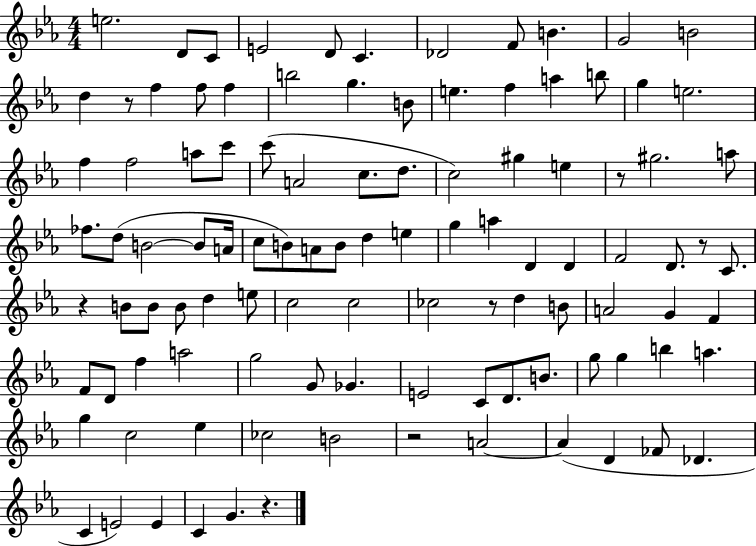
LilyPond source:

{
  \clef treble
  \numericTimeSignature
  \time 4/4
  \key ees \major
  e''2. d'8 c'8 | e'2 d'8 c'4. | des'2 f'8 b'4. | g'2 b'2 | \break d''4 r8 f''4 f''8 f''4 | b''2 g''4. b'8 | e''4. f''4 a''4 b''8 | g''4 e''2. | \break f''4 f''2 a''8 c'''8 | c'''8( a'2 c''8. d''8. | c''2) gis''4 e''4 | r8 gis''2. a''8 | \break fes''8. d''8( b'2~ b'8 a'16 | c''8 b'8) a'8 b'8 d''4 e''4 | g''4 a''4 d'4 d'4 | f'2 d'8. r8 c'8. | \break r4 b'8 b'8 b'8 d''4 e''8 | c''2 c''2 | ces''2 r8 d''4 b'8 | a'2 g'4 f'4 | \break f'8 d'8 f''4 a''2 | g''2 g'8 ges'4. | e'2 c'8 d'8. b'8. | g''8 g''4 b''4 a''4. | \break g''4 c''2 ees''4 | ces''2 b'2 | r2 a'2~ | a'4( d'4 fes'8 des'4. | \break c'4 e'2) e'4 | c'4 g'4. r4. | \bar "|."
}